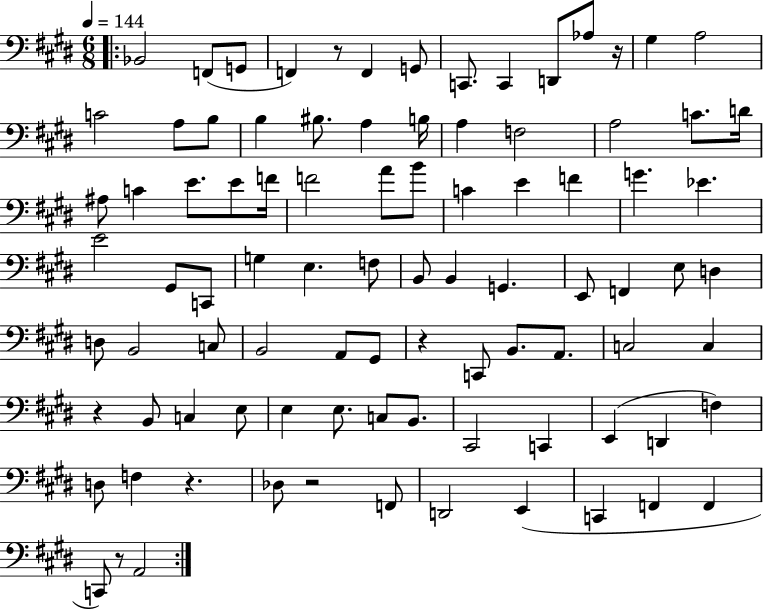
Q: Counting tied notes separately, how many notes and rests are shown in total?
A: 91